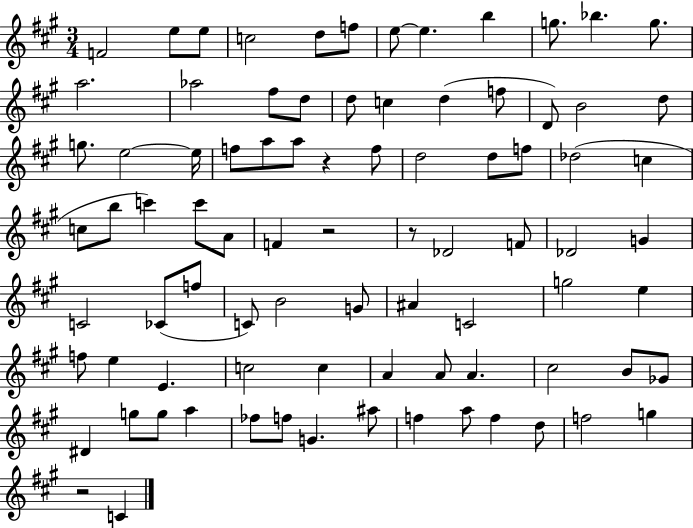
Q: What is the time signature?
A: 3/4